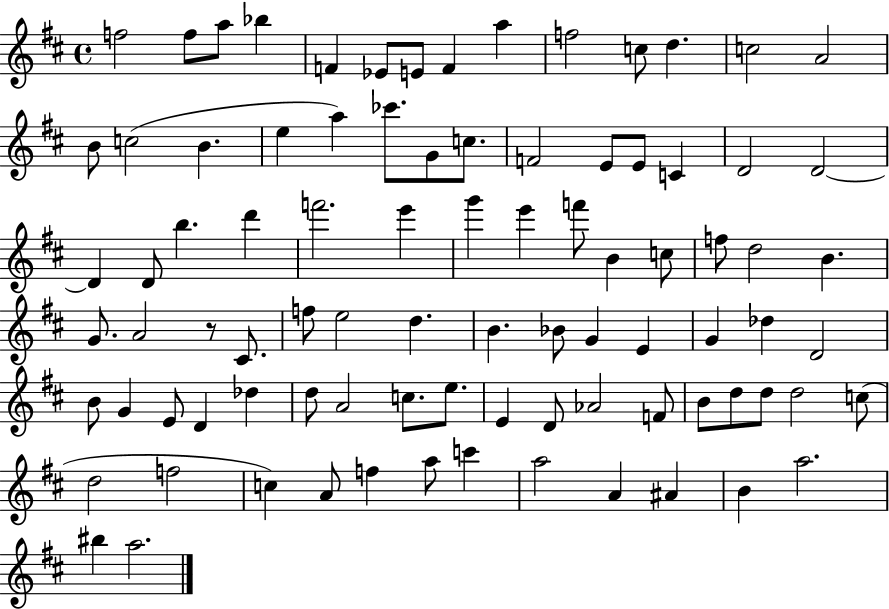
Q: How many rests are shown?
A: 1